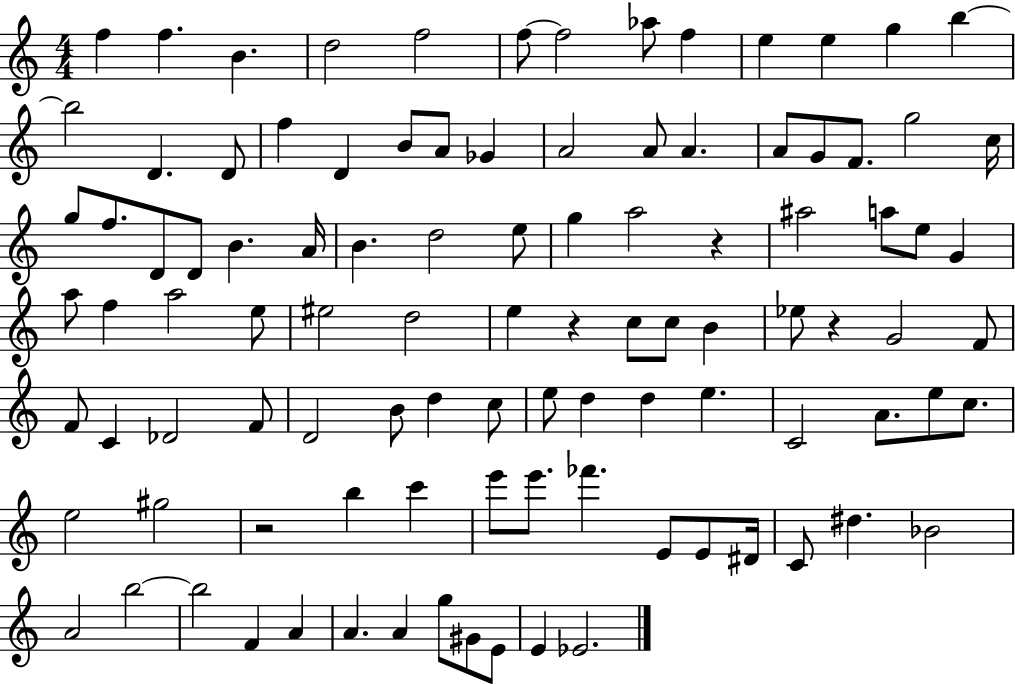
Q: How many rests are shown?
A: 4